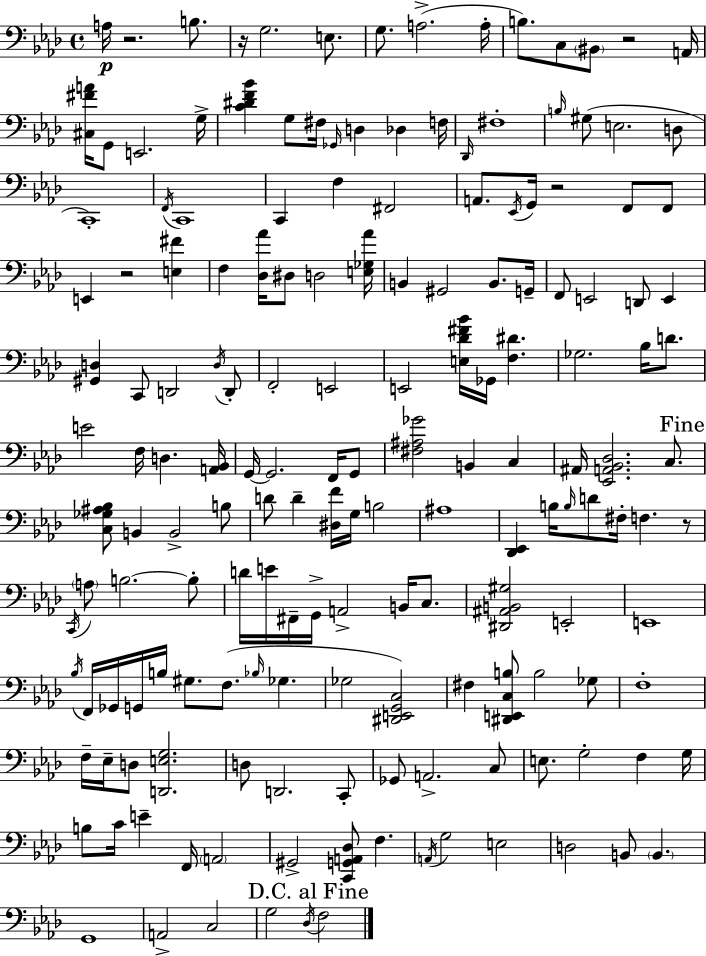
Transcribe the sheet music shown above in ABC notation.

X:1
T:
M:C
L:1/8
K:Ab clef=bass
!p!=A,/2 z6 =B,3/2 | z/2 G,6 =E,3/2 | G,3/2 (!accent!=A,6 .=A,/2 | =B,3/2) C, ^B,, z4 =A,,/2 |
[^C,^F=A]/2 G,, =E,,6 !accent!G,/2 | [C^DFB]2 G, ^F,/2 {_G,,/2} =D,2 _D,2 =F,/2 | {D,,/2} .^F,8 | {=B,/2} (^G, =E,6 =D, |
.C,,8) | {/F,,/2} C,,8 | C,,2 F,2 ^F,,4 | =A,,3/2 {/E,,/2} G,,/2 z4 F,, F,, |
=E,,2 z4 [=E,^F]2 | F,2 [D,A]/2 ^D, =D,4 [=E,_G,A]/2 | =B,,2 ^G,,4 =B,,3/2 !tenuto!=G,,/2 | F,, =E,,4 =D,, =E,,2 |
[^G,,=D,]2 C,, =D,,4 {/=D,/2} .=D,, | .F,,4 =E,,4 | =E,,4 [=E,D^FB]/2 _G,,/2 [=F,^D]3 | _G,6 B,/2 =D3/2 |
=E4 F,/2 =D,3 [=A,,B,,]/2 | G,,/2- G,,6 F,,/2 G,, | [^F,^A,_G]4 =B,,2 C,2 | ^A,,/2 [E,,=A,,B,,D,]6 C,3/2 "^Fine"|
[C,_G,^A,B,] =B,,2 !accent!=B,,4 =B, | =D !tenuto!=D2 [^D,F]/2 G,/2 =B,4 | ^A,8 | [D,,E,,]2 =B,/2 {=B,/2} =D .^F,/2 =F,3 z |
{/C,,/2} =A, =B,6- .=B, | =D/2 =E/2 !tenuto!^F,,/2 !accent!G,,/2 !accent!=A,,4 =B,,/2 C,3/2 | [^D,,^A,,=B,,^G,]4 .=E,,4 | =E,,8 |
{/B,/2} F,,/2 _G,,/2 =G,,/2 =B,/2 ^G,3/2 (F,3/2 {_B,/2} _G,3 | _G,4 [^D,,=E,,=G,,C,]4) | ^F,2 [^D,,=E,,C,=B,] =B,4 _G, | .F,8 |
!tenuto!F,/2 !tenuto!E,/2 =D, [=D,,=E,G,]6 | =D, =D,,6 .C,, | _G,, !accent!=A,,6 C, | =E,3/2 .G,4 F,2 G,/2 |
=B, C/2 !tenuto!=E2 F,,/2 =A,,4 | !accent!^G,,4 [C,,=G,,=A,,D,] F,3 | {/=A,,/2} G,4 =E,4 | =D,4 =B,, =B,,3 |
G,,8 | !accent!=A,,4 C,4 | G,4 {/D,/2} F,4 "^D.C. al Fine"|]